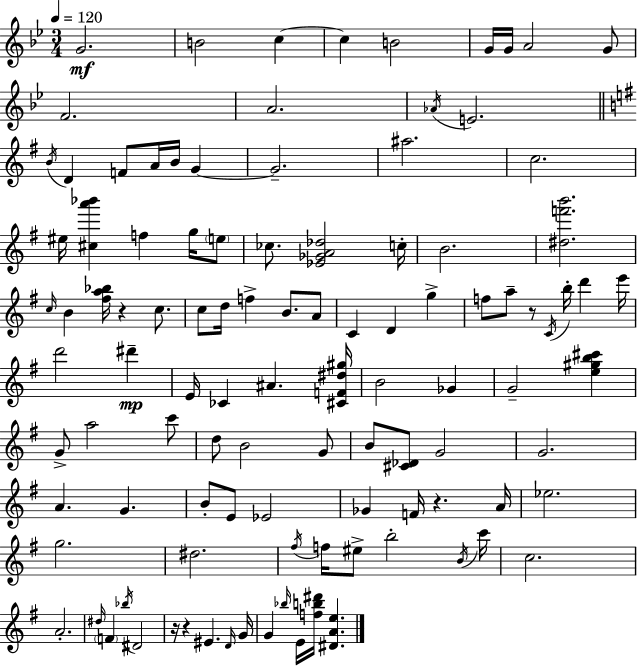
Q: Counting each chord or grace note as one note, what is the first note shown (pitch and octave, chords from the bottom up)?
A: G4